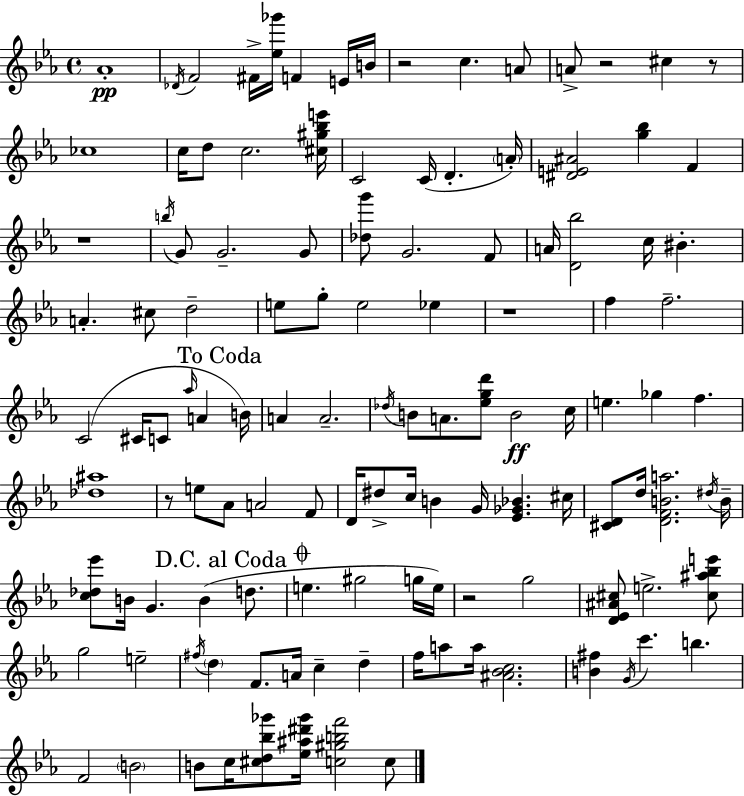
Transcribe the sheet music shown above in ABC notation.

X:1
T:
M:C
L:1/8
K:Eb
!pp!.A8 | {/_D/2} F4 !accent!^F/2 [e_g']/2 =F2 =E/2 =B/2 | z4 c3 =A | !accent!=A z4 ^c2 z |
_c8 | c/2 d c6 [^c^gb=e']/2 | C4 (C/2 .D3 .=A/2) | [^D=E^A]4 [gb]2 F2 |
z8 | {/=b/2} G !tenuto!G6 G | [_dg'] G6 F | =A/2 [Db]4 c/2 .^B3 |
.=A3 ^c !tenuto!d4 | =e .g =e4 _e2 | z8 | f2 !tenuto!f6 |
(C4 ^C/2 =C {a/2} =A2 =B/2) "^To Coda"| =A2 !tenuto!=A6 | {/_d/2} =B =A3/2 [eg=d'] !ff!=B4 c/2 | =e3 _g2 f3 |
[_d^a]8 | z =e A =A4 F | D/2 !accent!^d c/2 =B2 G/2 [E_G_B]3 ^c/2 | [^CD] d/2 [DF=B=a]6 {/^d/2} !tenuto!=B/2 |
[c_de'] =B/2 G3 (=B2 =d3/2 "^D.C. al Coda"| !coda!=e3 ^g4 =g/2 =e/2) | z4 g4 | [DE^A^c] !accent!=e6 [^c^ab=e'] |
g4 !tenuto!=e4 | {/^f/2} d2 =F3/2 =A/2 !tenuto!c2 !tenuto!d2 | f/2 =a =a/2 [^ABc]6 | [=B^f]2 {/G/2} c'3 =b3 |
F4 =B4 | =B c/2 [^cd_b_g'] [e^a^d'_g']/2 [=c^g=bf']4 =c |]